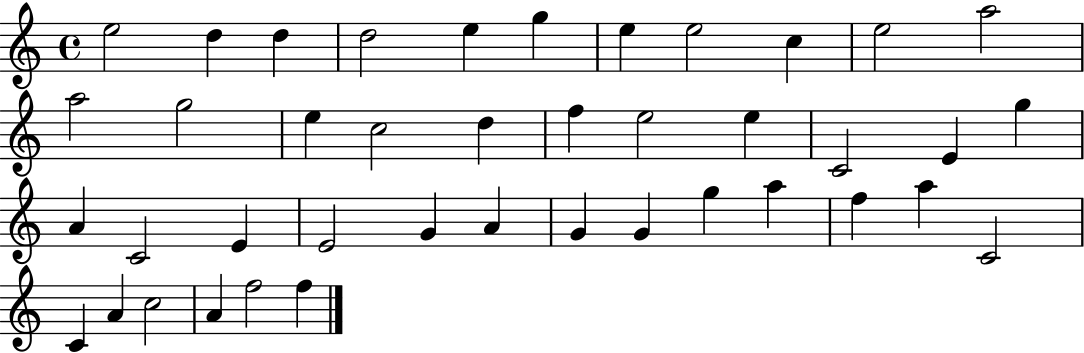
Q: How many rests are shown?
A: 0